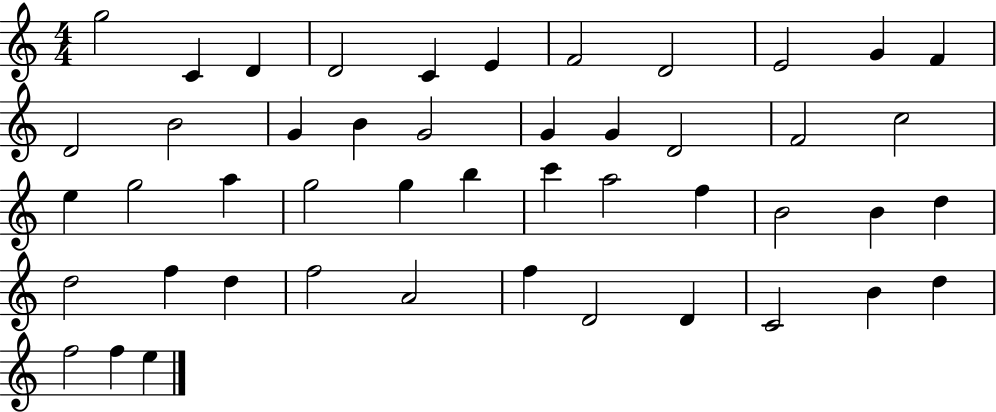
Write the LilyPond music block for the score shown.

{
  \clef treble
  \numericTimeSignature
  \time 4/4
  \key c \major
  g''2 c'4 d'4 | d'2 c'4 e'4 | f'2 d'2 | e'2 g'4 f'4 | \break d'2 b'2 | g'4 b'4 g'2 | g'4 g'4 d'2 | f'2 c''2 | \break e''4 g''2 a''4 | g''2 g''4 b''4 | c'''4 a''2 f''4 | b'2 b'4 d''4 | \break d''2 f''4 d''4 | f''2 a'2 | f''4 d'2 d'4 | c'2 b'4 d''4 | \break f''2 f''4 e''4 | \bar "|."
}